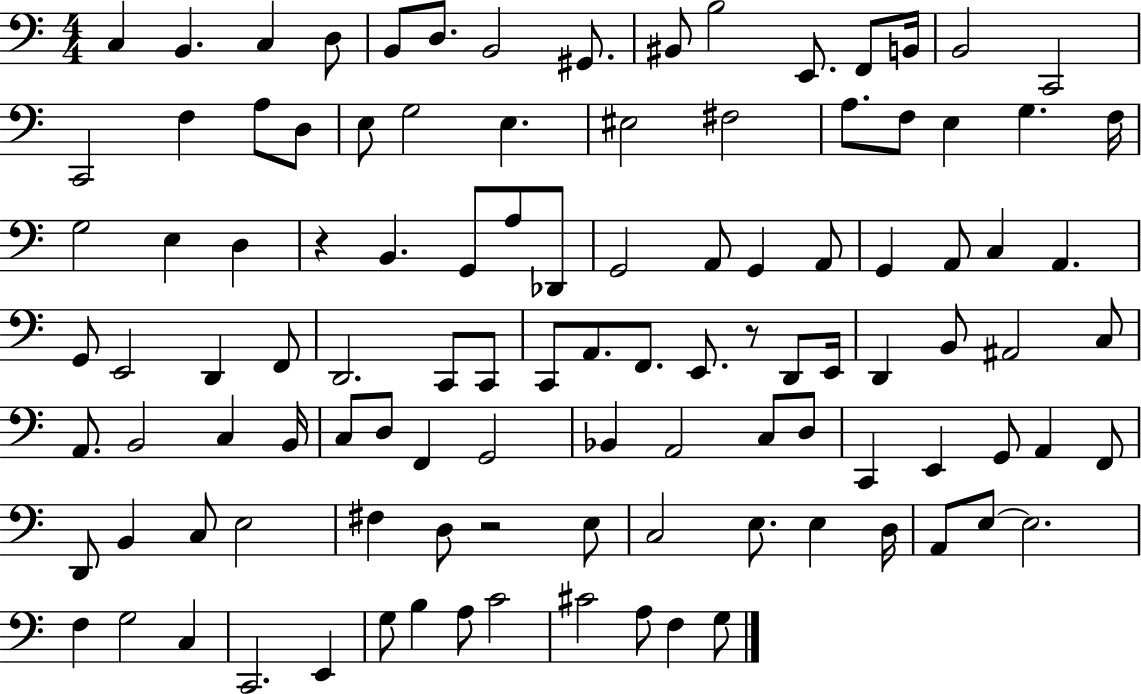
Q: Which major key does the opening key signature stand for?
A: C major